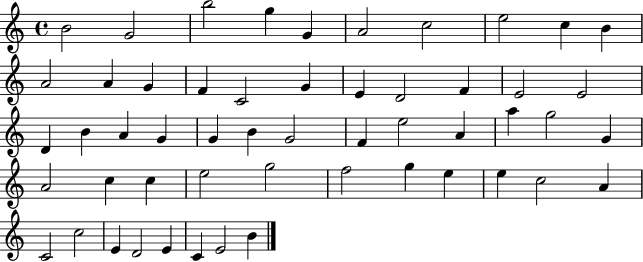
B4/h G4/h B5/h G5/q G4/q A4/h C5/h E5/h C5/q B4/q A4/h A4/q G4/q F4/q C4/h G4/q E4/q D4/h F4/q E4/h E4/h D4/q B4/q A4/q G4/q G4/q B4/q G4/h F4/q E5/h A4/q A5/q G5/h G4/q A4/h C5/q C5/q E5/h G5/h F5/h G5/q E5/q E5/q C5/h A4/q C4/h C5/h E4/q D4/h E4/q C4/q E4/h B4/q